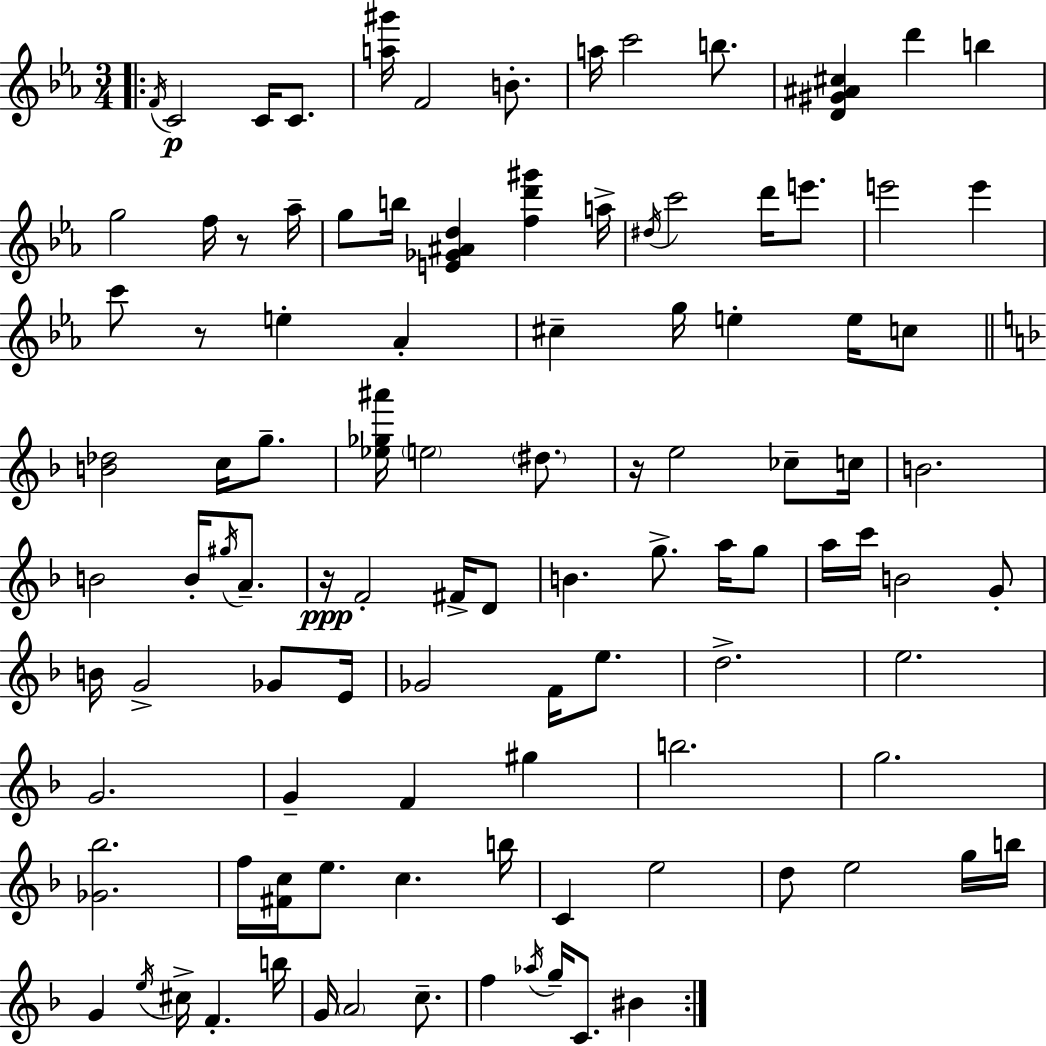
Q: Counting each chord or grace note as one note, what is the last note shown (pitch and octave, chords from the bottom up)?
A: B#4